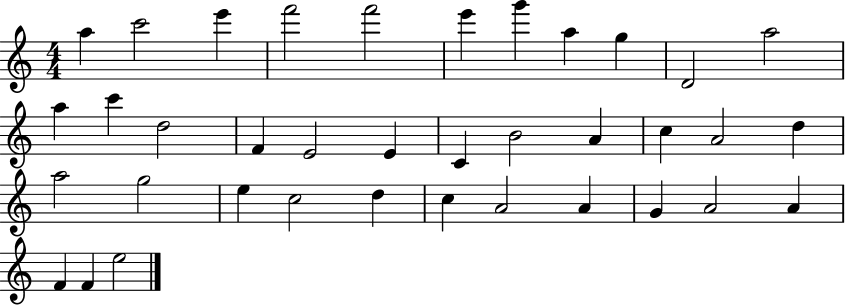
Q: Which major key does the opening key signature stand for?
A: C major